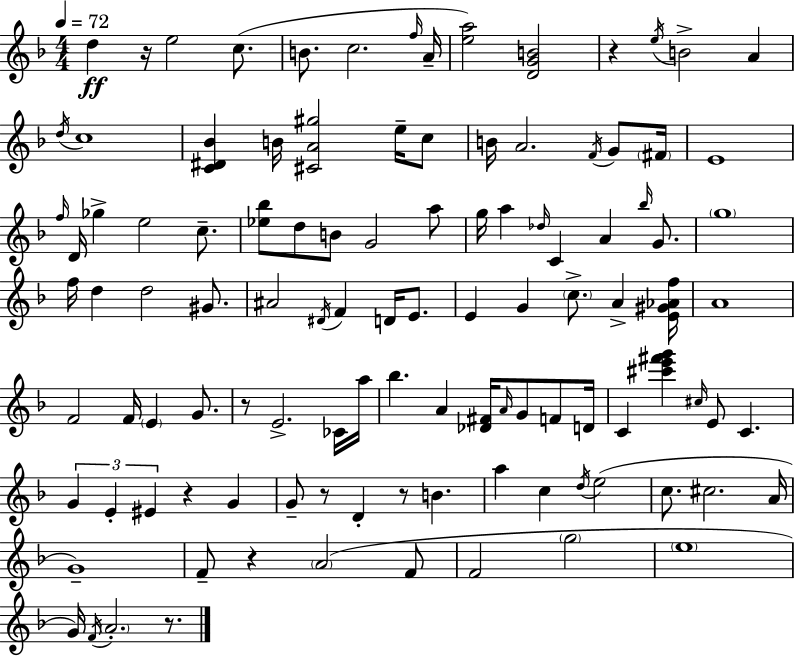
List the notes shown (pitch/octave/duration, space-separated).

D5/q R/s E5/h C5/e. B4/e. C5/h. {F5/s} A4/s [E5,A5]/h [D4,G4,B4]/h R/q {E5/s} B4/h A4/q {D5/s} C5/w [C4,D#4,Bb4]/q B4/s [C#4,A4,G#5]/h E5/s C5/e B4/s A4/h. {F4/s} G4/e F#4/s E4/w {F5/s} D4/s Gb5/q E5/h C5/e. [Eb5,Bb5]/e D5/e B4/e G4/h A5/e G5/s A5/q {Db5/s} C4/q A4/q {Bb5/s} G4/e. G5/w F5/s D5/q D5/h G#4/e. A#4/h {D#4/s} F4/q D4/s E4/e. E4/q G4/q C5/e. A4/q [E4,G#4,Ab4,F5]/s A4/w F4/h F4/s E4/q G4/e. R/e E4/h. Cb4/s A5/s Bb5/q. A4/q [Db4,F#4]/s {A4/s} G4/e F4/e D4/s C4/q [C#6,E6,F#6,G6]/q {C#5/s} E4/e C4/q. 3(G4/q E4/q E#4/q) R/q G4/q G4/e R/e D4/q R/e B4/q. A5/q C5/q {D5/s} E5/h C5/e. C#5/h. A4/s G4/w F4/e R/q A4/h F4/e F4/h G5/h E5/w G4/s {F4/s} A4/h. R/e.